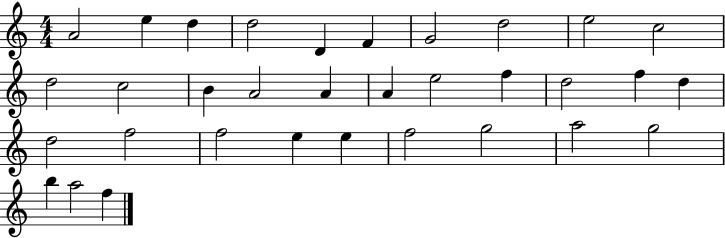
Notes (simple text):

A4/h E5/q D5/q D5/h D4/q F4/q G4/h D5/h E5/h C5/h D5/h C5/h B4/q A4/h A4/q A4/q E5/h F5/q D5/h F5/q D5/q D5/h F5/h F5/h E5/q E5/q F5/h G5/h A5/h G5/h B5/q A5/h F5/q